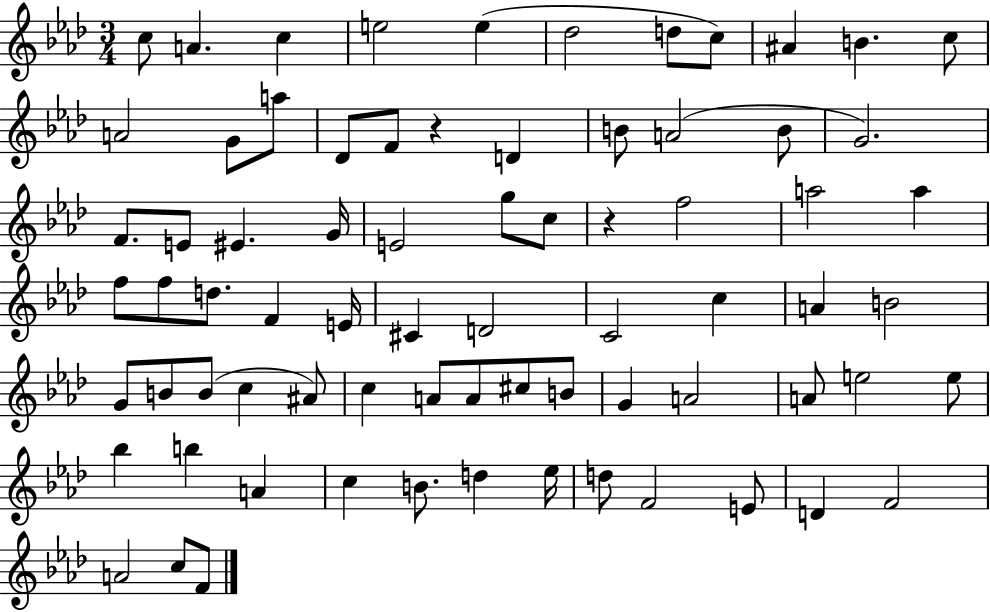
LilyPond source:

{
  \clef treble
  \numericTimeSignature
  \time 3/4
  \key aes \major
  c''8 a'4. c''4 | e''2 e''4( | des''2 d''8 c''8) | ais'4 b'4. c''8 | \break a'2 g'8 a''8 | des'8 f'8 r4 d'4 | b'8 a'2( b'8 | g'2.) | \break f'8. e'8 eis'4. g'16 | e'2 g''8 c''8 | r4 f''2 | a''2 a''4 | \break f''8 f''8 d''8. f'4 e'16 | cis'4 d'2 | c'2 c''4 | a'4 b'2 | \break g'8 b'8 b'8( c''4 ais'8) | c''4 a'8 a'8 cis''8 b'8 | g'4 a'2 | a'8 e''2 e''8 | \break bes''4 b''4 a'4 | c''4 b'8. d''4 ees''16 | d''8 f'2 e'8 | d'4 f'2 | \break a'2 c''8 f'8 | \bar "|."
}